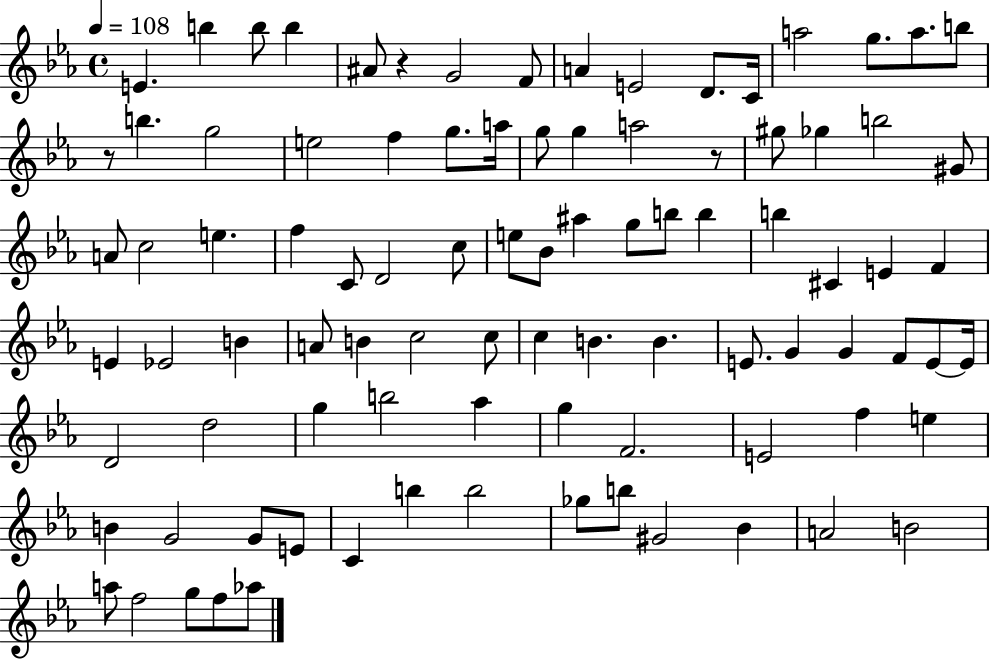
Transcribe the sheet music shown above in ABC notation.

X:1
T:
M:C
L:1/8
Q:1/4=108
K:Eb
=E3 =b2 =b =b2 | ^A z2 G4 F | =A2 =E4 D3/2 C/2 | =a4 g3/2 =a3/2 =b |
z =b3 g4 | =e4 f2 g3/2 =a/2 | g g2 =a4 z | ^g _g2 =b4 ^G |
=A c4 =e3 | f2 C D4 c | =e B ^a2 g =b =b2 | =b2 ^C2 =E2 F2 |
=E2 _E4 =B2 | =A =B2 c4 c | c2 =B3 =B3 | =E3/2 G2 G2 F =E- =E/2 |
D4 d4 | g2 =b4 a2 | g2 F6 | =E4 f2 =e2 |
=B2 G4 G =E | C2 =b2 =b4 | _g =b ^G4 _B2 | =A4 =B4 |
=a f4 g f _a |]